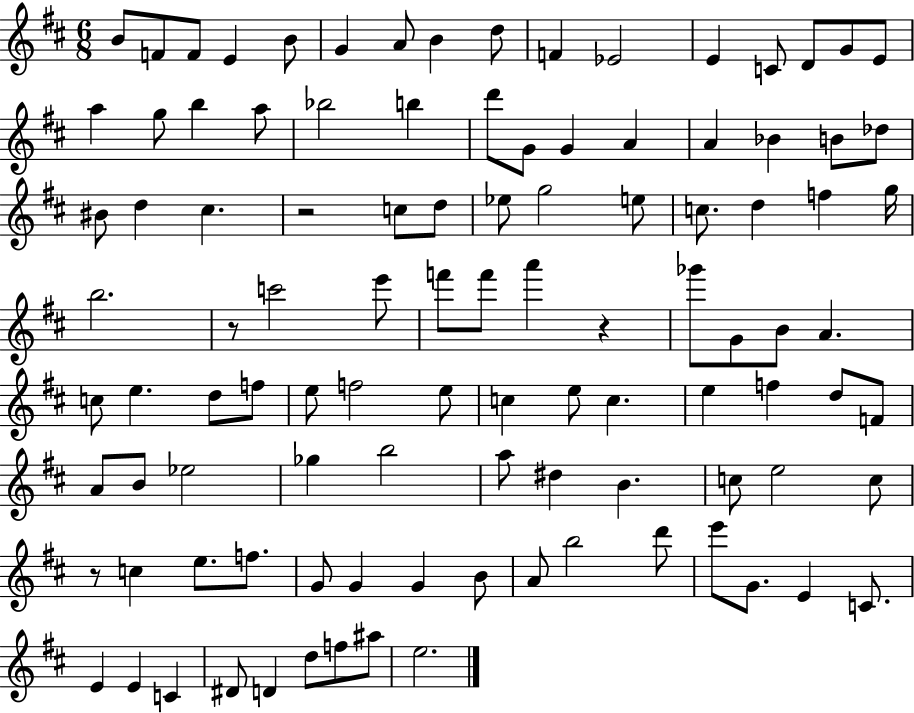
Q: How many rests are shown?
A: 4